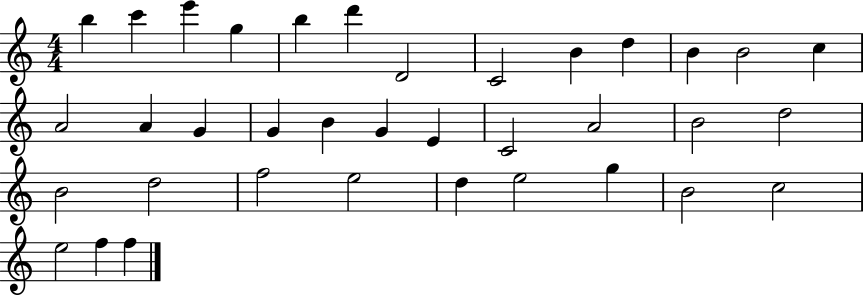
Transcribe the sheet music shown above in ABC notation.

X:1
T:
M:4/4
L:1/8
K:C
b2 c'2 e'2 g2 | b2 d'2 D4 | C4 B2 d2 | B2 B4 c2 |
A4 A2 G2 | G2 B2 G2 E2 | C4 A4 | B4 d4 |
B4 d4 | f4 e4 | d2 e4 g2 | B4 c4 |
e4 f2 f2 |]